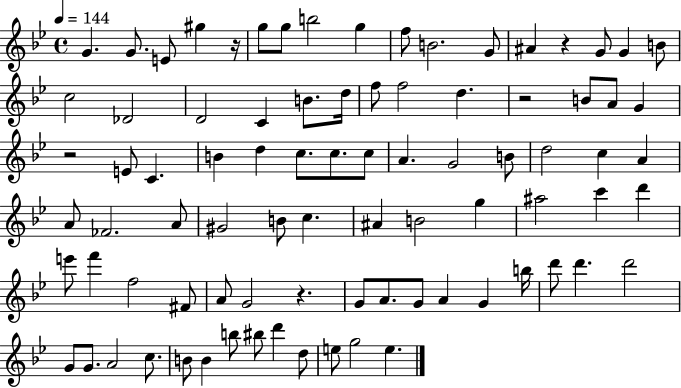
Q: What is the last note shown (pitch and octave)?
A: E5